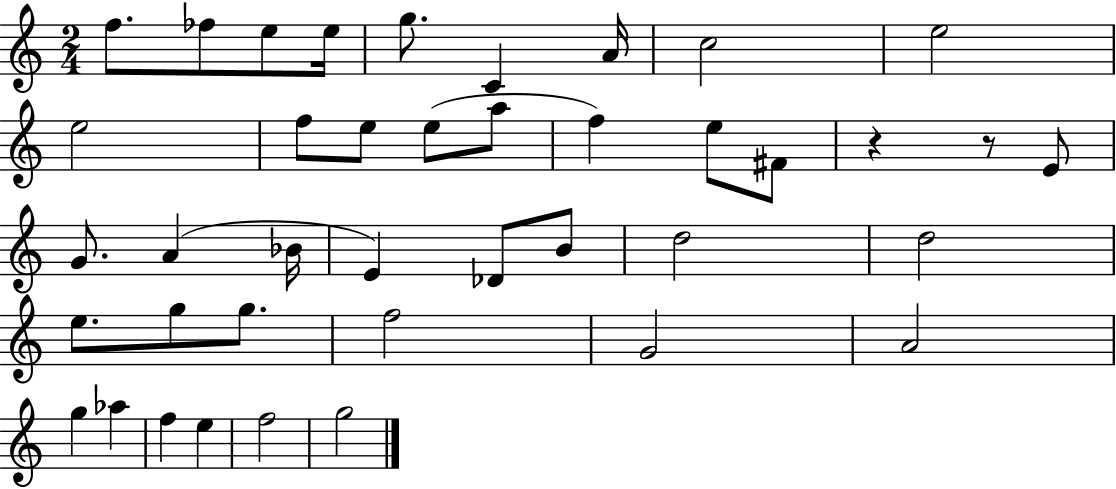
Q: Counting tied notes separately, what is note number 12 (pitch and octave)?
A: E5